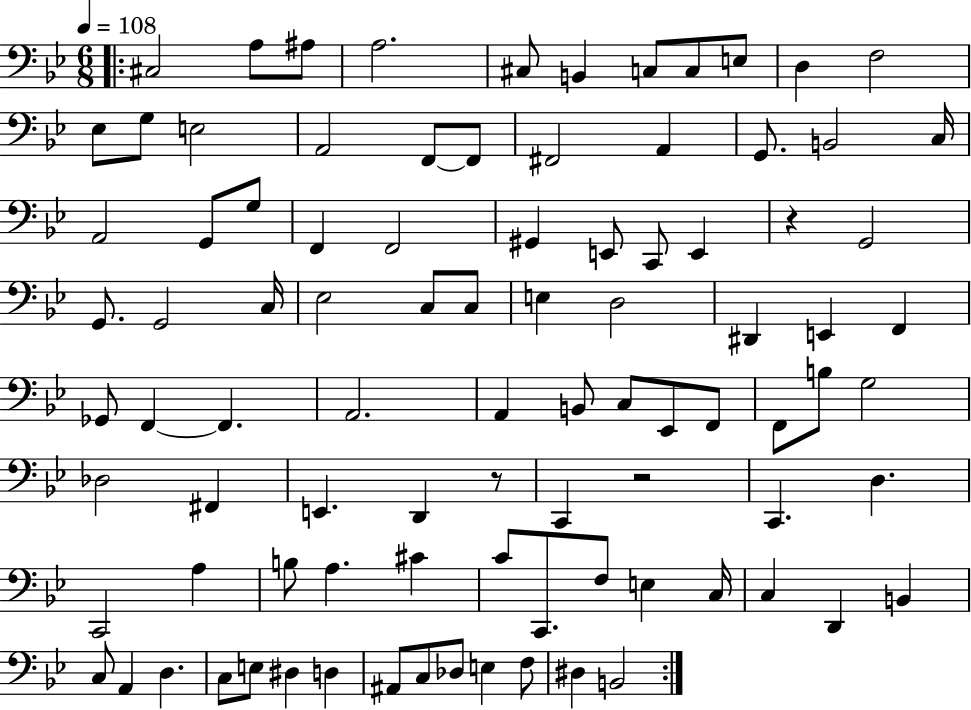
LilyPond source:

{
  \clef bass
  \numericTimeSignature
  \time 6/8
  \key bes \major
  \tempo 4 = 108
  \repeat volta 2 { \bar ".|:" cis2 a8 ais8 | a2. | cis8 b,4 c8 c8 e8 | d4 f2 | \break ees8 g8 e2 | a,2 f,8~ f,8 | fis,2 a,4 | g,8. b,2 c16 | \break a,2 g,8 g8 | f,4 f,2 | gis,4 e,8 c,8 e,4 | r4 g,2 | \break g,8. g,2 c16 | ees2 c8 c8 | e4 d2 | dis,4 e,4 f,4 | \break ges,8 f,4~ f,4. | a,2. | a,4 b,8 c8 ees,8 f,8 | f,8 b8 g2 | \break des2 fis,4 | e,4. d,4 r8 | c,4 r2 | c,4. d4. | \break c,2 a4 | b8 a4. cis'4 | c'8 c,8. f8 e4 c16 | c4 d,4 b,4 | \break c8 a,4 d4. | c8 e8 dis4 d4 | ais,8 c8 des8 e4 f8 | dis4 b,2 | \break }
}